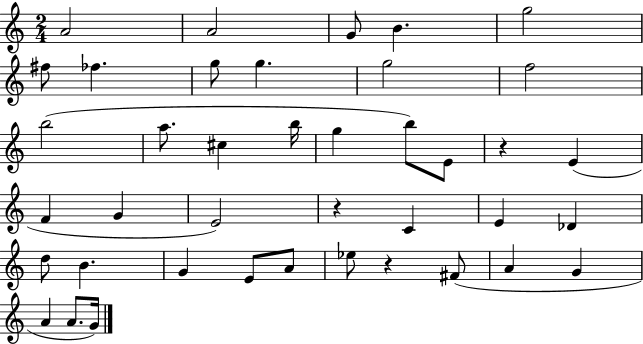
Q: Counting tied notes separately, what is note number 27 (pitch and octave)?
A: B4